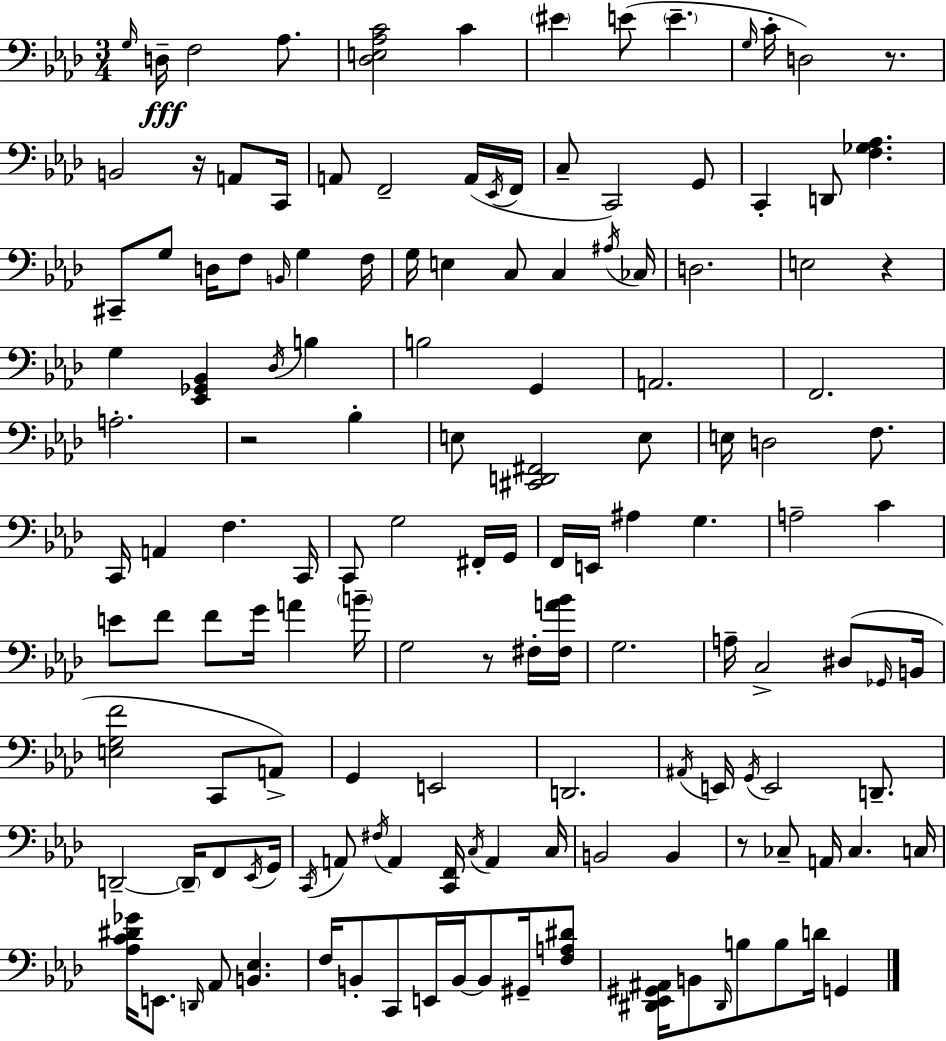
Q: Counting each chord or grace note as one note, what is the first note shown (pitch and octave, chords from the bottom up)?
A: G3